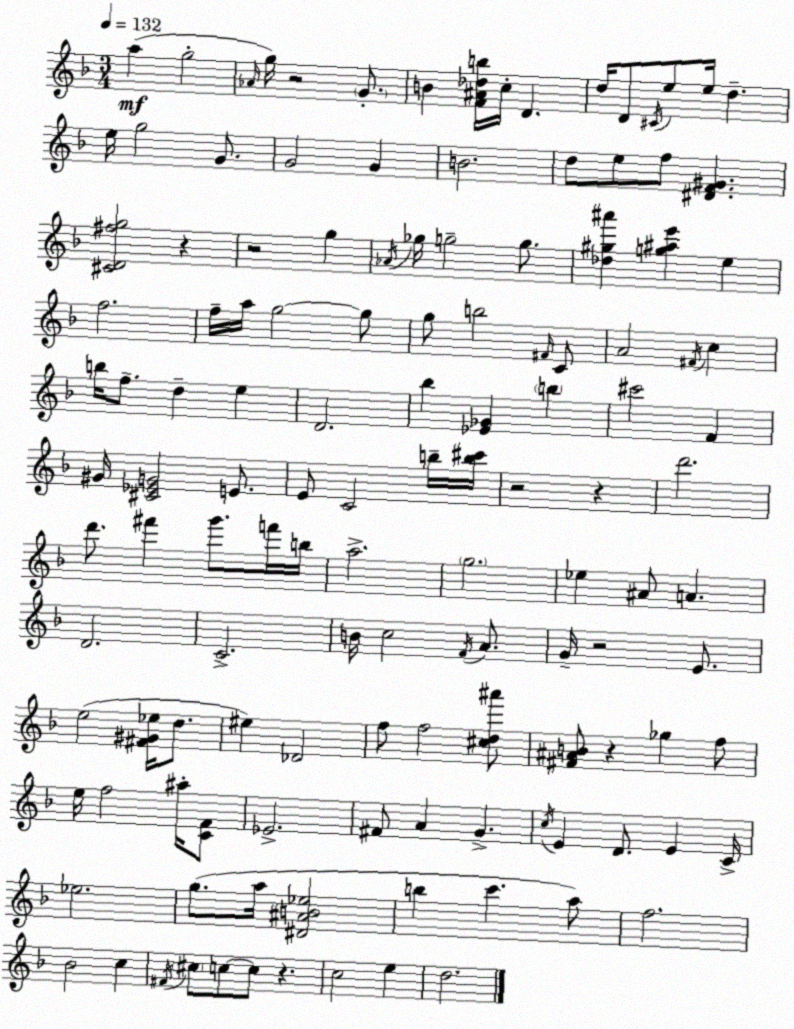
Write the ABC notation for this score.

X:1
T:
M:3/4
L:1/8
Q:1/4=132
K:F
(!mf!a2 .g4 | {_A/2} g/2) z4 .G3/2 | =B2 [F^A_d=b]/2 .c/2 =D3 | d/2 D {/^C/2} e e/2 !tenuto!d3 |
e/2 g4 G3/2 | G4 G2 | =B6 | d e f [^DF^G]3 |
[^CD^fg]4 z2 | z4 g2 | {/_A/2} _g/2 !tenuto!=g4 =g3/2 | [_d^g^a']2 [=g^ae']2 e2 |
f6 | !tenuto!f/2 a/2 g4- g | g =b4 {^F/2} C | A4 {/^F/2} c2 |
=b/2 !tenuto!f3/2 !tenuto!d2 e2 | D6 | b2 [_E_G]2 =b2 | ^c'4 F2 |
^G/2 [^C_E=G]4 =E3/2 | E C4 !tenuto!=b/2 [=b^c']/2 | z4 z2 | d'6 |
d'3/2 ^f'2 g'3/2 =f'/2 =b/2 | !accent!a6 | g6 | _e2 ^A =A3 |
D6 | !accent!C6 | =B/2 c4 {/F/2} A3/2 | !tenuto!G/2 z4 E3/2 |
(e4 [^F^G_e]/2 d3/2 | ^e2) _D4 | f f4 [^cd^a'] | [^F^A=B] z2 _g2 =f |
e/2 f4 .^a/2 [CF] | !accent!_E6 | ^F A2 !accent!G3 | {/c/2} E2 D3/2 E2 !accent!C/2 |
_e6 | (g3/2 a/2 [^D^A=B_e]4 | =b2 c'3 a) | f6 |
B4 c2 | {/^F/2} ^c =c- =c z3 | c4 e2 | d6 |]